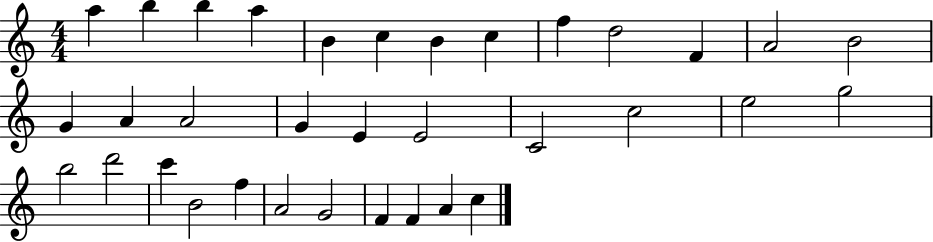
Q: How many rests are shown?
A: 0